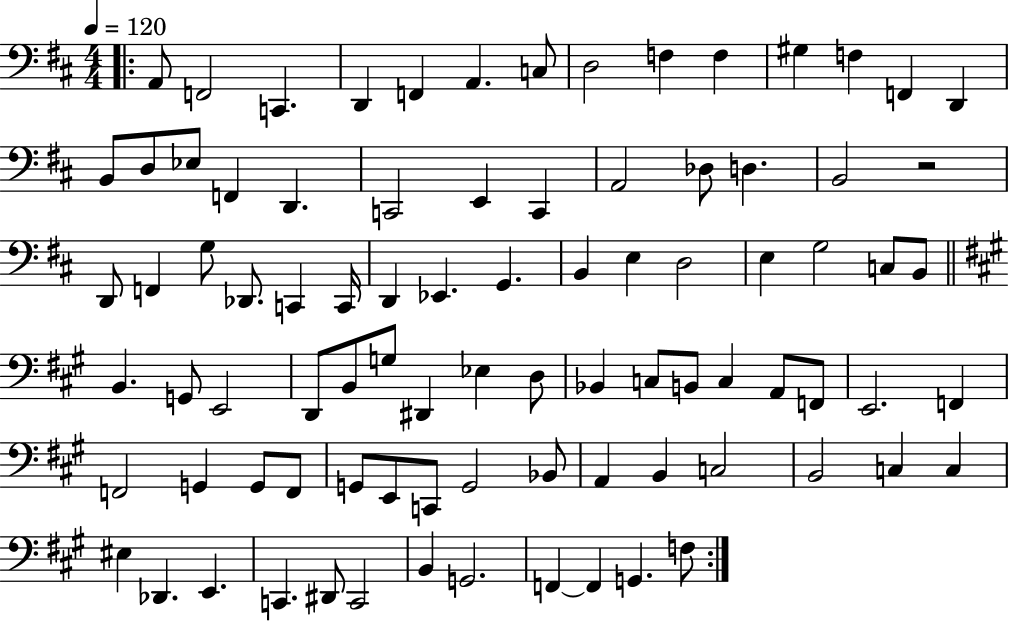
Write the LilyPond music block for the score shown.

{
  \clef bass
  \numericTimeSignature
  \time 4/4
  \key d \major
  \tempo 4 = 120
  \repeat volta 2 { \bar ".|:" a,8 f,2 c,4. | d,4 f,4 a,4. c8 | d2 f4 f4 | gis4 f4 f,4 d,4 | \break b,8 d8 ees8 f,4 d,4. | c,2 e,4 c,4 | a,2 des8 d4. | b,2 r2 | \break d,8 f,4 g8 des,8. c,4 c,16 | d,4 ees,4. g,4. | b,4 e4 d2 | e4 g2 c8 b,8 | \break \bar "||" \break \key a \major b,4. g,8 e,2 | d,8 b,8 g8 dis,4 ees4 d8 | bes,4 c8 b,8 c4 a,8 f,8 | e,2. f,4 | \break f,2 g,4 g,8 f,8 | g,8 e,8 c,8 g,2 bes,8 | a,4 b,4 c2 | b,2 c4 c4 | \break eis4 des,4. e,4. | c,4. dis,8 c,2 | b,4 g,2. | f,4~ f,4 g,4. f8 | \break }
}